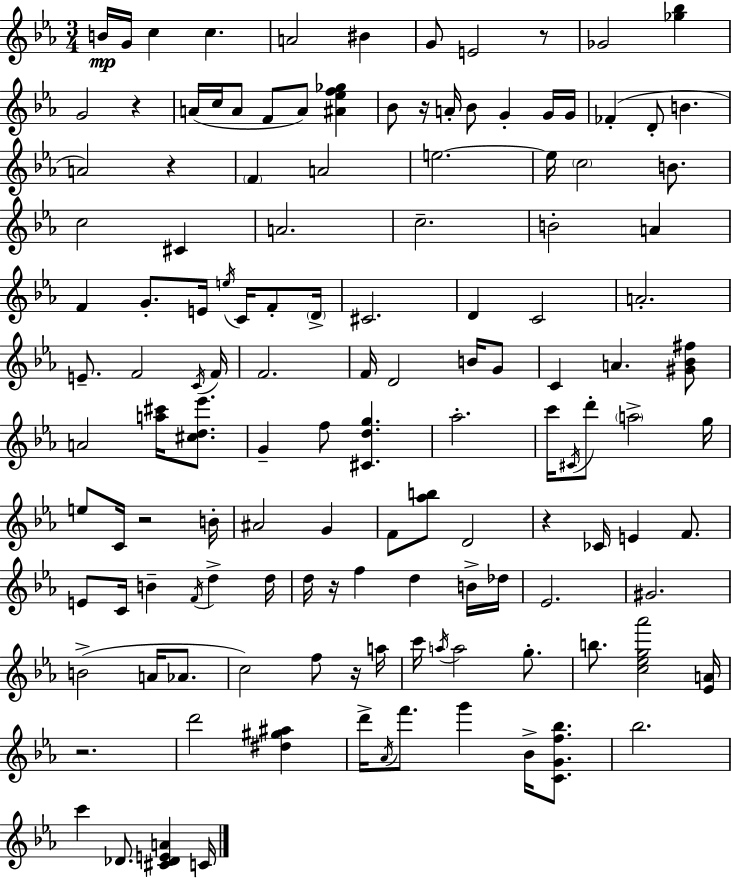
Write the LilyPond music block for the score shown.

{
  \clef treble
  \numericTimeSignature
  \time 3/4
  \key c \minor
  b'16\mp g'16 c''4 c''4. | a'2 bis'4 | g'8 e'2 r8 | ges'2 <ges'' bes''>4 | \break g'2 r4 | a'16( c''16 a'8 f'8 a'8) <ais' ees'' f'' ges''>4 | bes'8 r16 a'16-. bes'8 g'4-. g'16 g'16 | fes'4-.( d'8-. b'4. | \break a'2) r4 | \parenthesize f'4 a'2 | e''2.~ | e''16 \parenthesize c''2 b'8. | \break c''2 cis'4 | a'2. | c''2.-- | b'2-. a'4 | \break f'4 g'8.-. e'16 \acciaccatura { e''16 } c'16 f'8-. \parenthesize d'16-> | cis'2. | d'4 c'2 | a'2.-. | \break e'8.-- f'2 \acciaccatura { c'16 } f'16 | f'2. | f'16 d'2 b'16 g'8 | c'4 a'4. <gis' bes' fis''>8 | \break a'2 <a'' cis'''>16 <cis'' d'' ees'''>8. | g'4-- f''8 <cis' d'' g''>4. | aes''2.-. | c'''16 \acciaccatura { cis'16 } d'''8-. \parenthesize a''2-> g''16 | \break e''8 c'16 r2 b'16-. | ais'2 g'4 | f'8 <aes'' b''>8 d'2 | r4 ces'16 e'4 f'8. | \break e'8 c'16 b'4-- \acciaccatura { f'16 } d''4-> d''16 | d''16 r16 f''4 d''4 b'16-> des''16 | ees'2. | gis'2. | \break b'2->( a'16 aes'8. | c''2) f''8 r16 a''16 | c'''16 \acciaccatura { a''16 } a''2 g''8.-. | b''8. <c'' ees'' g'' aes'''>2 <ees' a'>16 | \break r2. | d'''2 <dis'' gis'' ais''>4 | d'''16-> \acciaccatura { aes'16 } f'''8. g'''4 bes'16-> <c' g' f'' bes''>8. | bes''2. | \break c'''4 des'8. <cis' des' e' a'>4 c'16 | \bar "|."
}